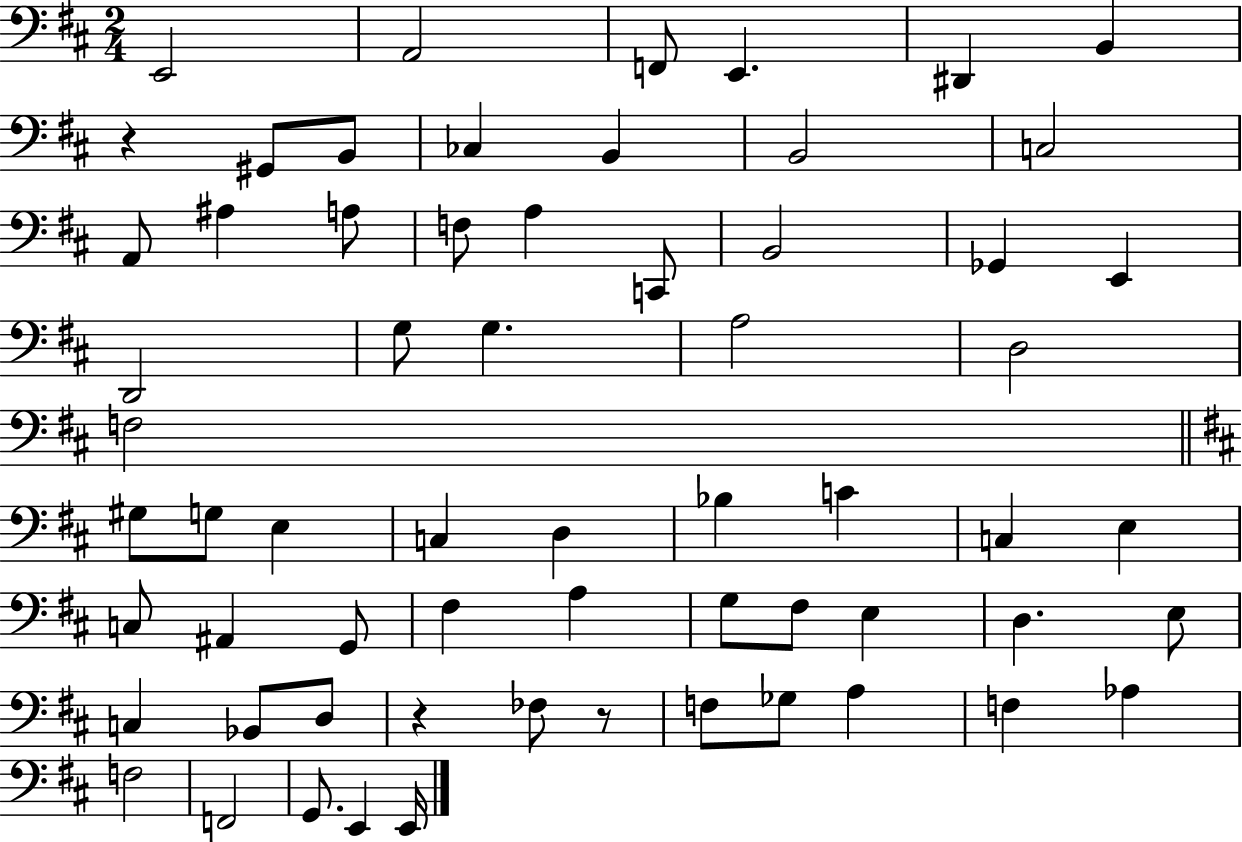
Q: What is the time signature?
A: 2/4